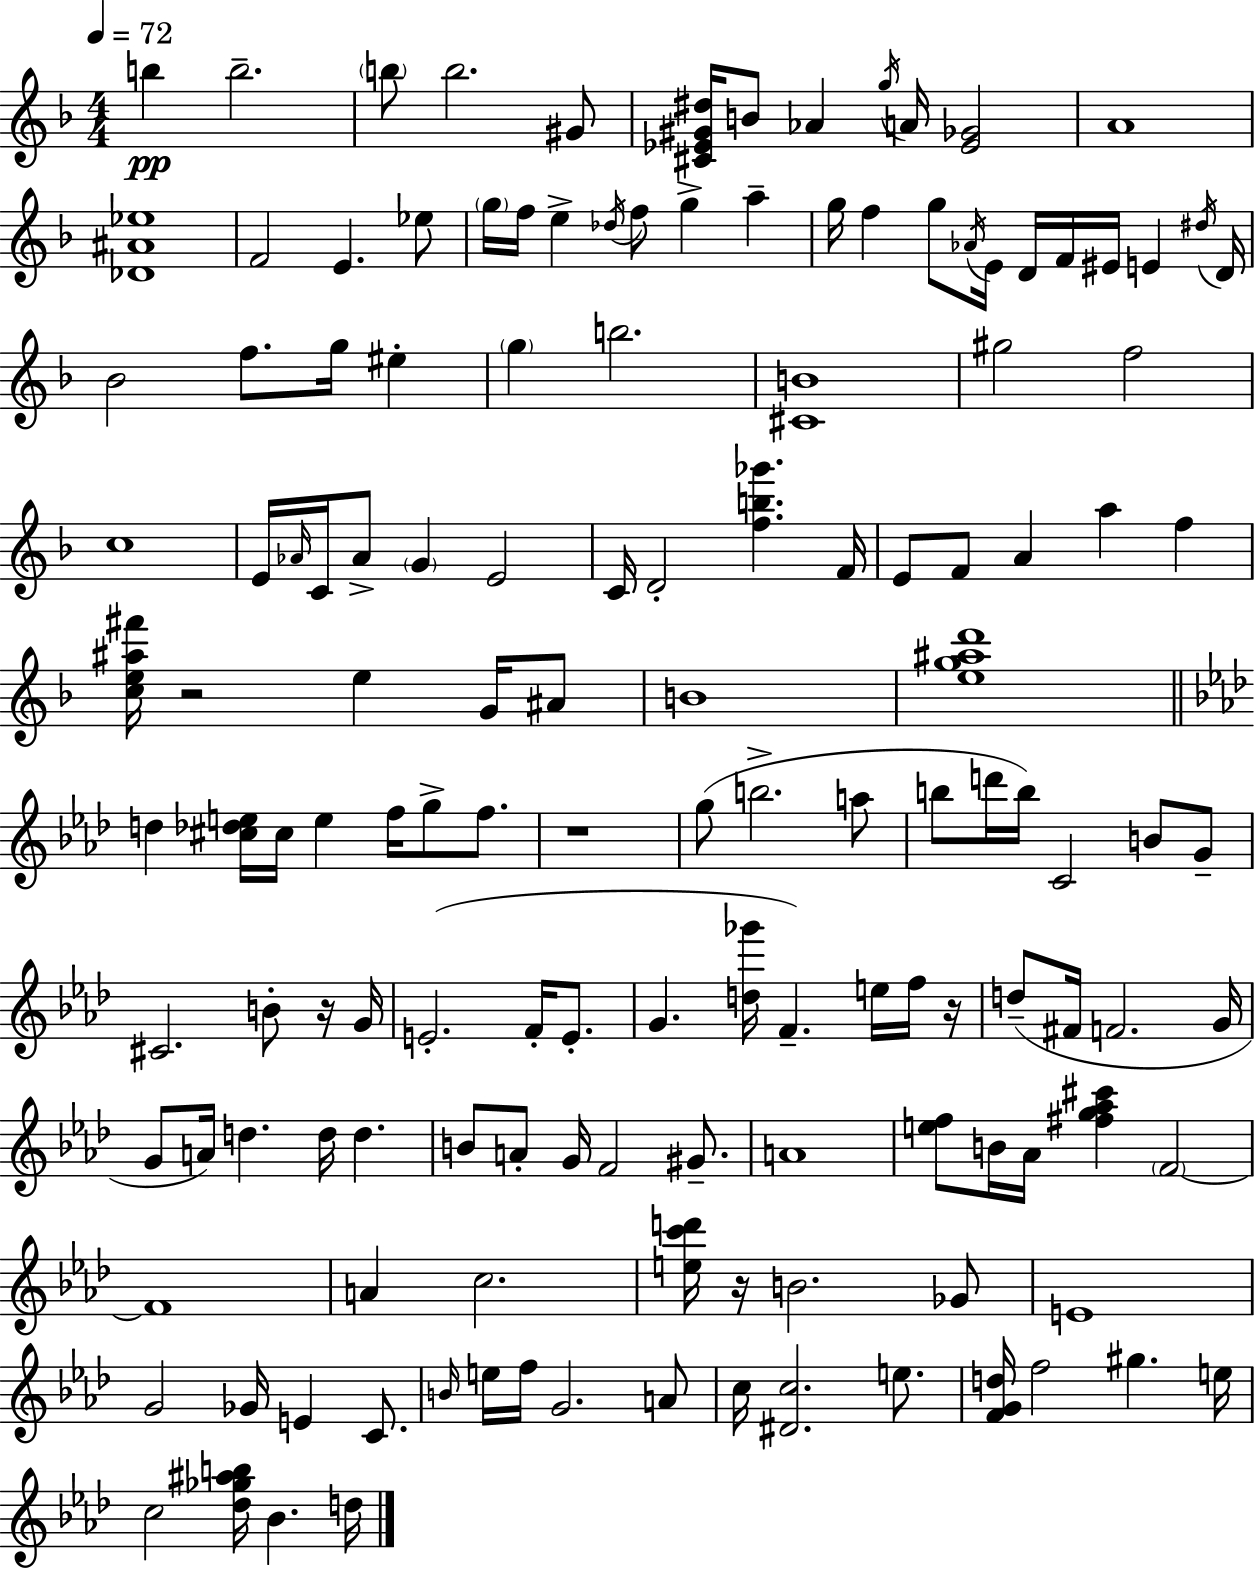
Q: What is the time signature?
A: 4/4